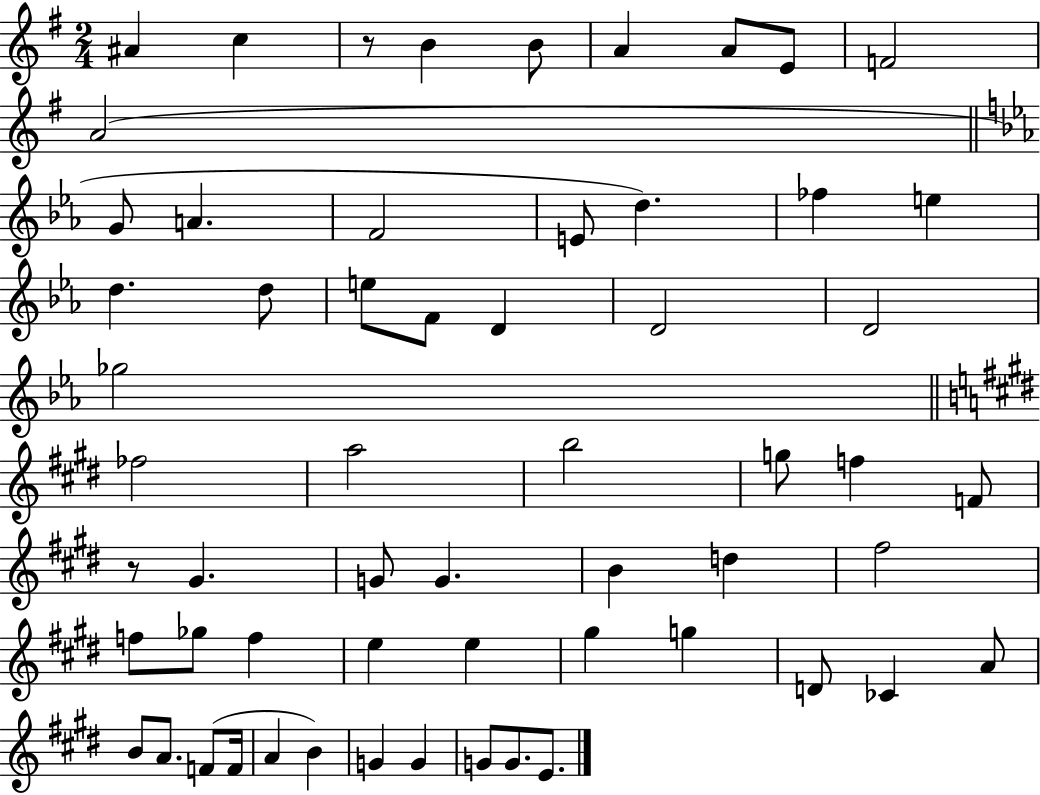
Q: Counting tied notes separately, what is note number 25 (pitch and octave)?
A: Fb5